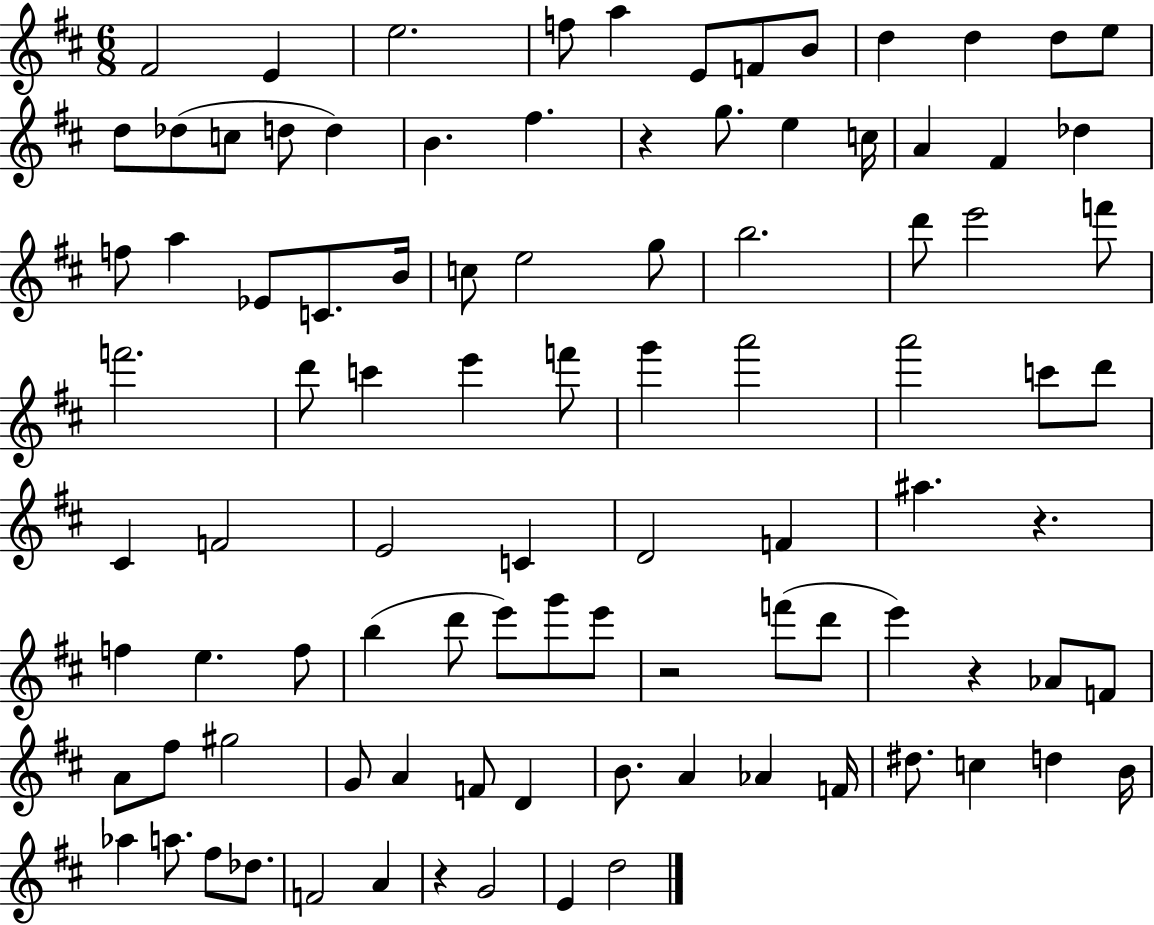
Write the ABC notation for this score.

X:1
T:
M:6/8
L:1/8
K:D
F4 E2 | e6 | =f a2 E =F B | d2 d2 d e |
d (_d =c =d =d2) | B3 f3 | z2 g3/2 e2 =c/2 | A2 F2 _d2 |
=f a2 _E =C3/2 B/2 | =c e4 g | b6 | d' e'4 =f' |
=f'6 | d' =c'2 e'2 =f' | g'2 a'4 | a'4 =c' d' |
C2 =F4 | E4 =C2 | D4 =F2 | ^a3 z3 |
=f2 e3 =f | (b2 d' e') g' e' | z4 (=f' d' | e'2) z2 _A =F |
A f ^g4 | G A2 =F D2 | B3/2 A2 _A2 =F/2 | ^d3/2 =c2 =d2 B/2 |
_a2 =a3/2 f _d3/2 | =F4 A2 | z2 G4 | E2 d4 |]